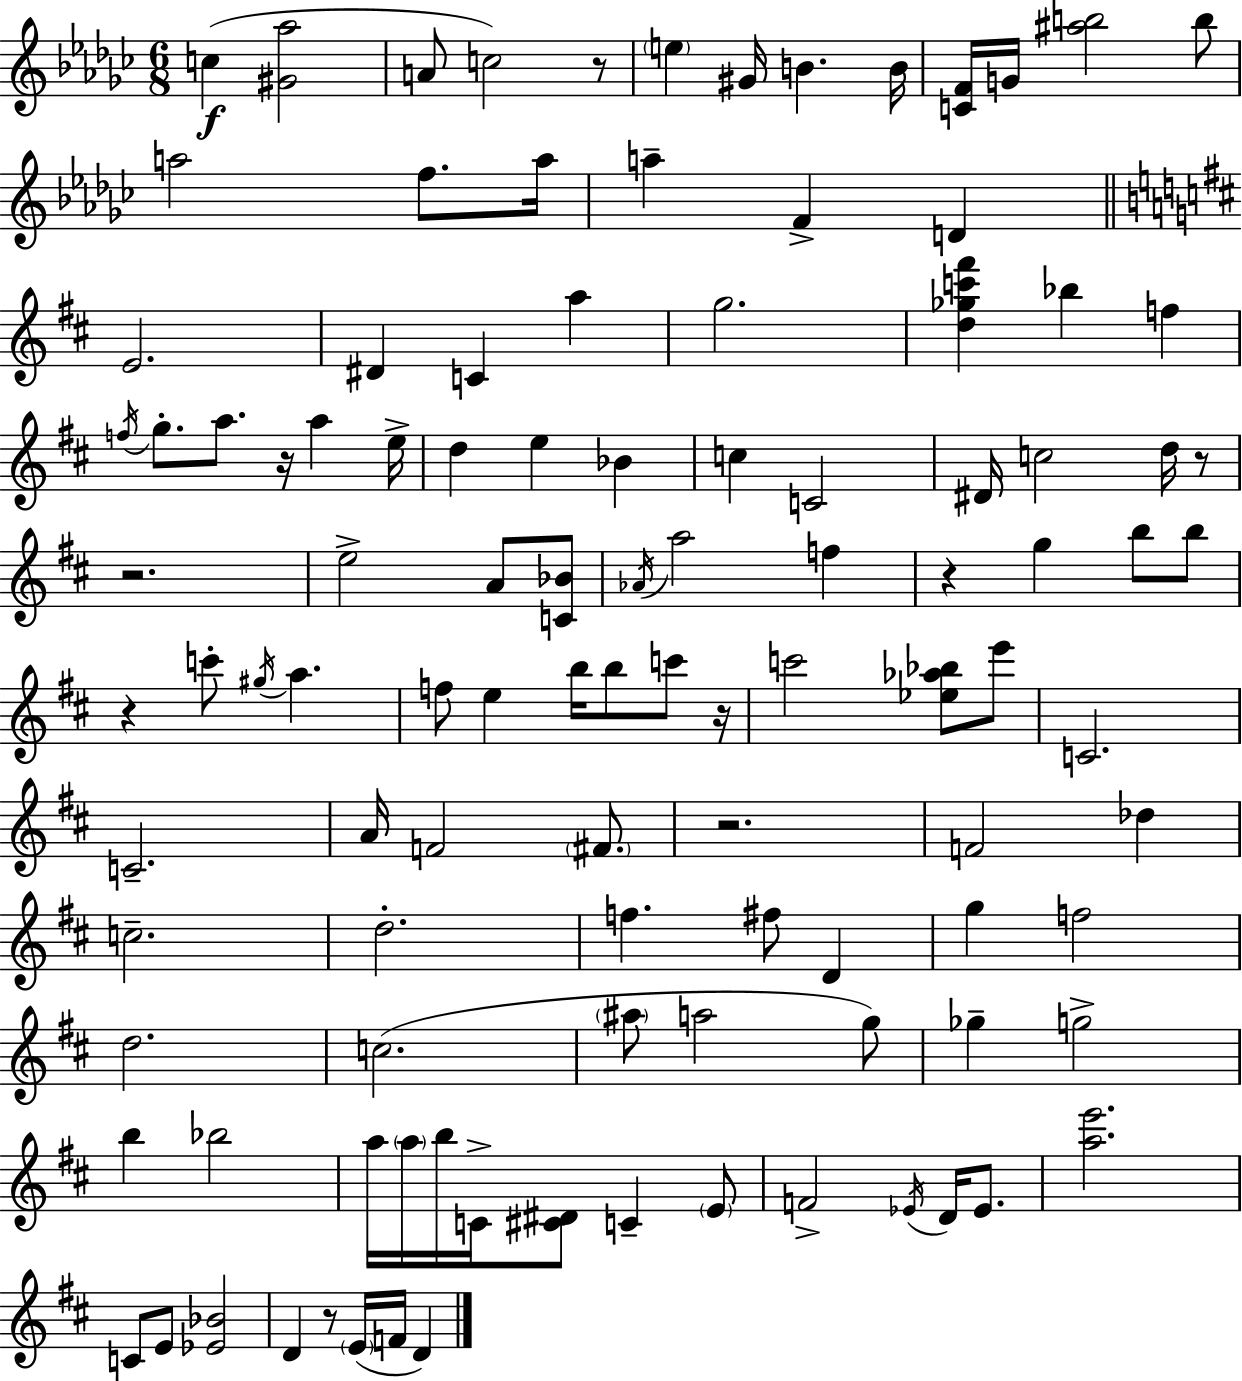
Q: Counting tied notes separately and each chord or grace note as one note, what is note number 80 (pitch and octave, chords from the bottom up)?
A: G5